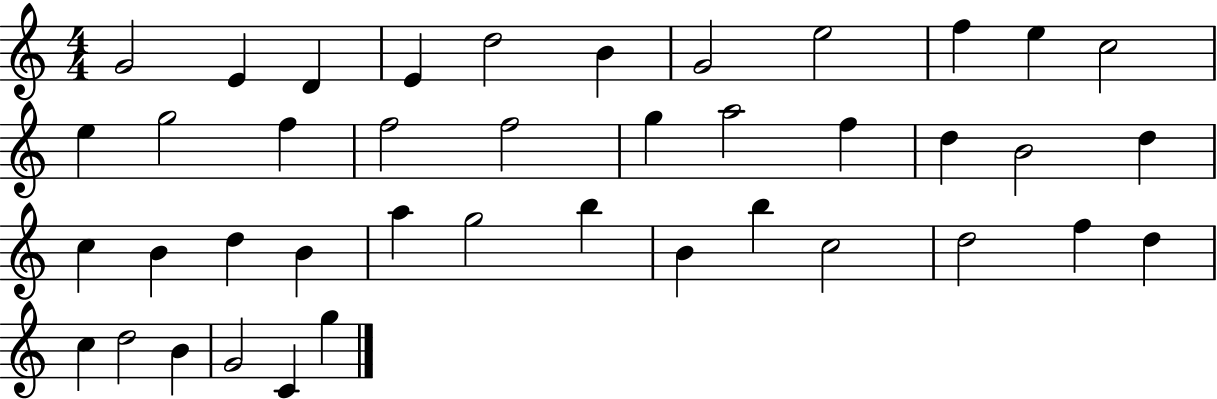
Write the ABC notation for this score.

X:1
T:
M:4/4
L:1/8
K:C
G4 E2 D2 | E2 d4 B2 | G4 e4 | f2 e2 c4 |
e2 g4 f2 | f4 f4 | g2 a4 f2 | d2 B4 d2 |
c2 B2 d2 B2 | a2 g4 b2 | B2 b2 c4 | d4 f2 d2 |
c2 d4 B2 | G4 C2 g2 |]